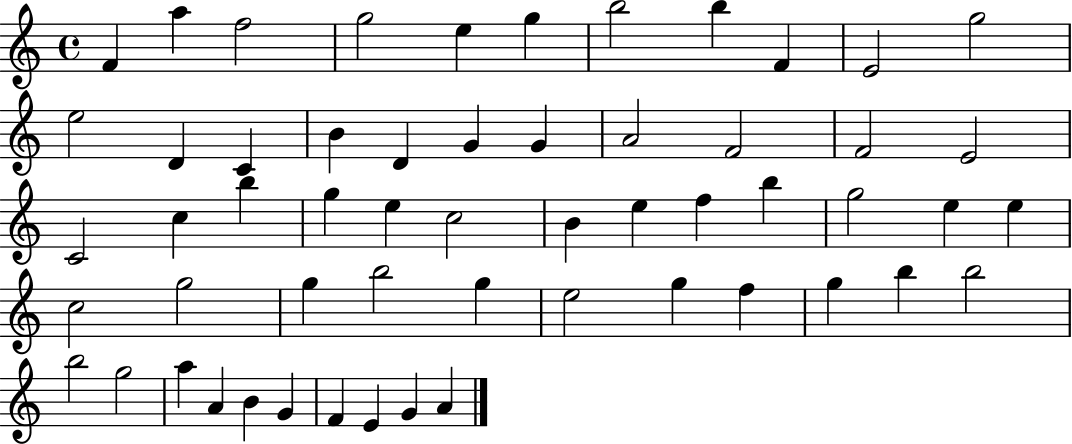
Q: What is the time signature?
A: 4/4